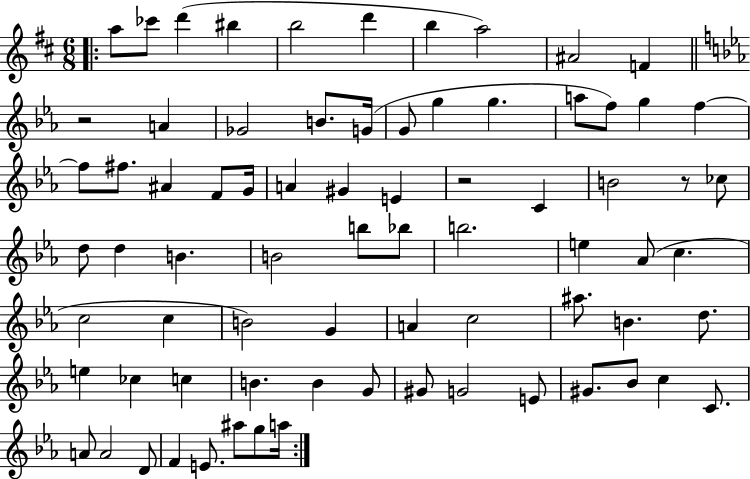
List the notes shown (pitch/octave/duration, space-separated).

A5/e Cb6/e D6/q B#5/q B5/h D6/q B5/q A5/h A#4/h F4/q R/h A4/q Gb4/h B4/e. G4/s G4/e G5/q G5/q. A5/e F5/e G5/q F5/q F5/e F#5/e. A#4/q F4/e G4/s A4/q G#4/q E4/q R/h C4/q B4/h R/e Cb5/e D5/e D5/q B4/q. B4/h B5/e Bb5/e B5/h. E5/q Ab4/e C5/q. C5/h C5/q B4/h G4/q A4/q C5/h A#5/e. B4/q. D5/e. E5/q Cb5/q C5/q B4/q. B4/q G4/e G#4/e G4/h E4/e G#4/e. Bb4/e C5/q C4/e. A4/e A4/h D4/e F4/q E4/e. A#5/e G5/e A5/s